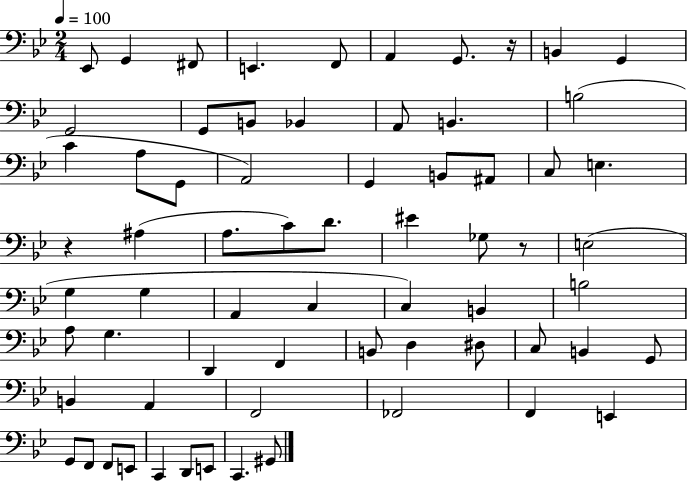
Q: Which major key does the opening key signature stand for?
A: Bb major